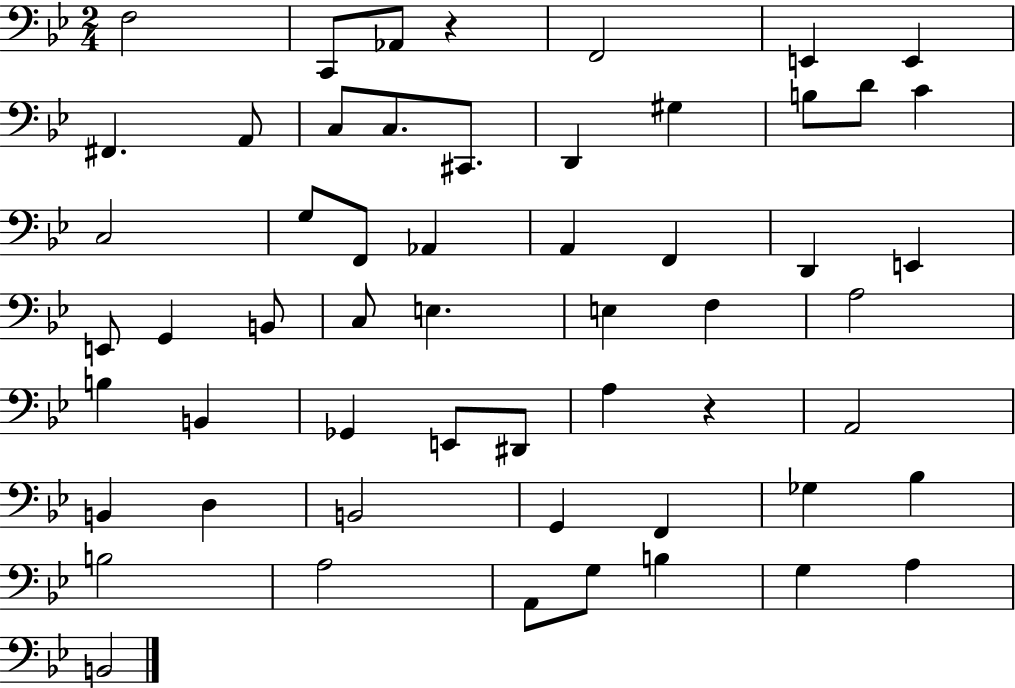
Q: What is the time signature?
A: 2/4